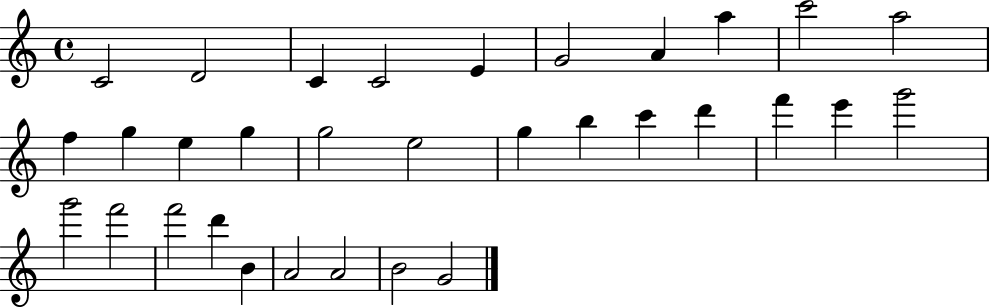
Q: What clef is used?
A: treble